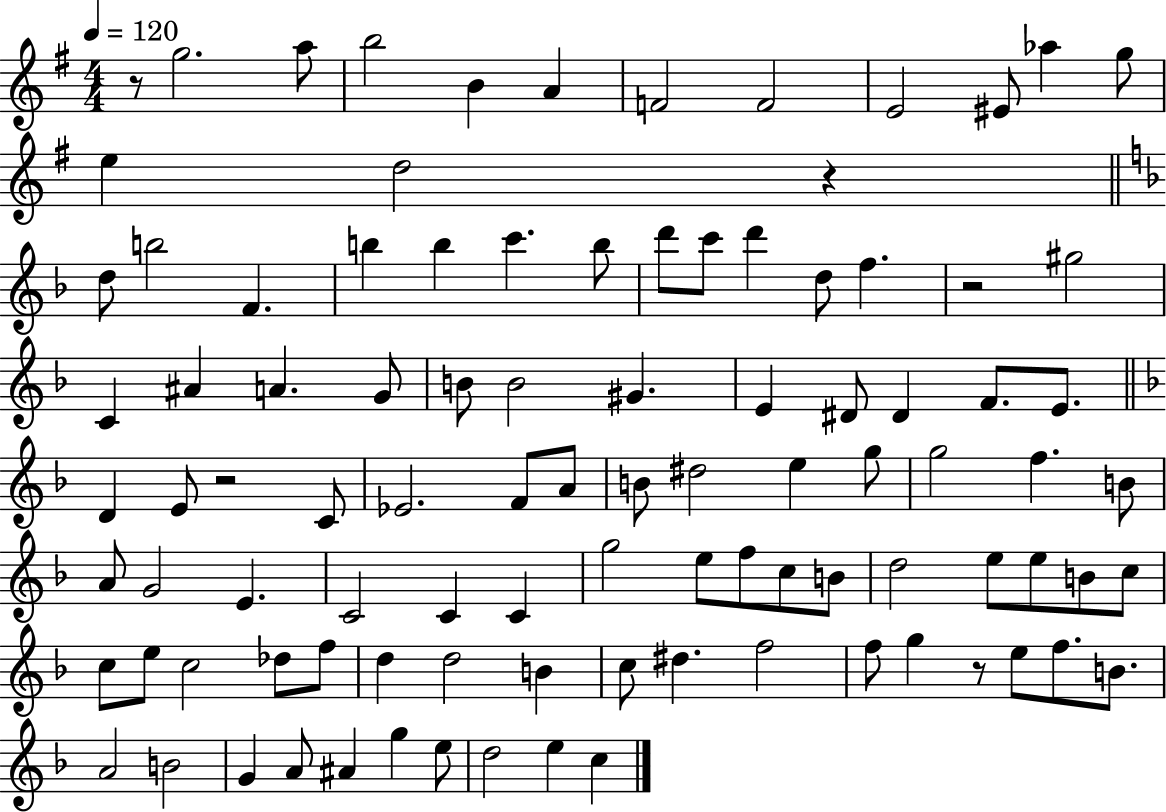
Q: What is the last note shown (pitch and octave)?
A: C5